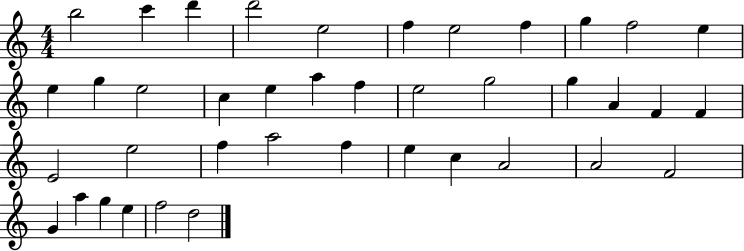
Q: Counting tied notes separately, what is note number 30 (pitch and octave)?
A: E5